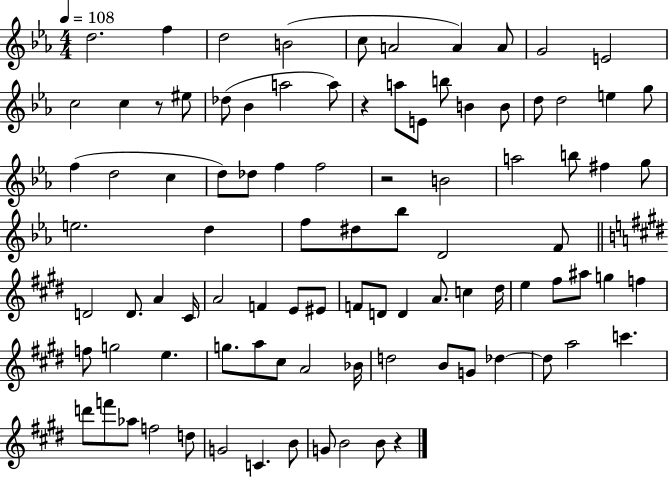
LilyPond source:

{
  \clef treble
  \numericTimeSignature
  \time 4/4
  \key ees \major
  \tempo 4 = 108
  d''2. f''4 | d''2 b'2( | c''8 a'2 a'4) a'8 | g'2 e'2 | \break c''2 c''4 r8 eis''8 | des''8( bes'4 a''2 a''8) | r4 a''8 e'8 b''8 b'4 b'8 | d''8 d''2 e''4 g''8 | \break f''4( d''2 c''4 | d''8) des''8 f''4 f''2 | r2 b'2 | a''2 b''8 fis''4 g''8 | \break e''2. d''4 | f''8 dis''8 bes''8 d'2 f'8 | \bar "||" \break \key e \major d'2 d'8. a'4 cis'16 | a'2 f'4 e'8 eis'8 | f'8 d'8 d'4 a'8. c''4 dis''16 | e''4 fis''8 ais''8 g''4 f''4 | \break f''8 g''2 e''4. | g''8. a''8 cis''8 a'2 bes'16 | d''2 b'8 g'8 des''4~ | des''8 a''2 c'''4. | \break d'''8 f'''8 aes''8 f''2 d''8 | g'2 c'4. b'8 | g'8 b'2 b'8 r4 | \bar "|."
}